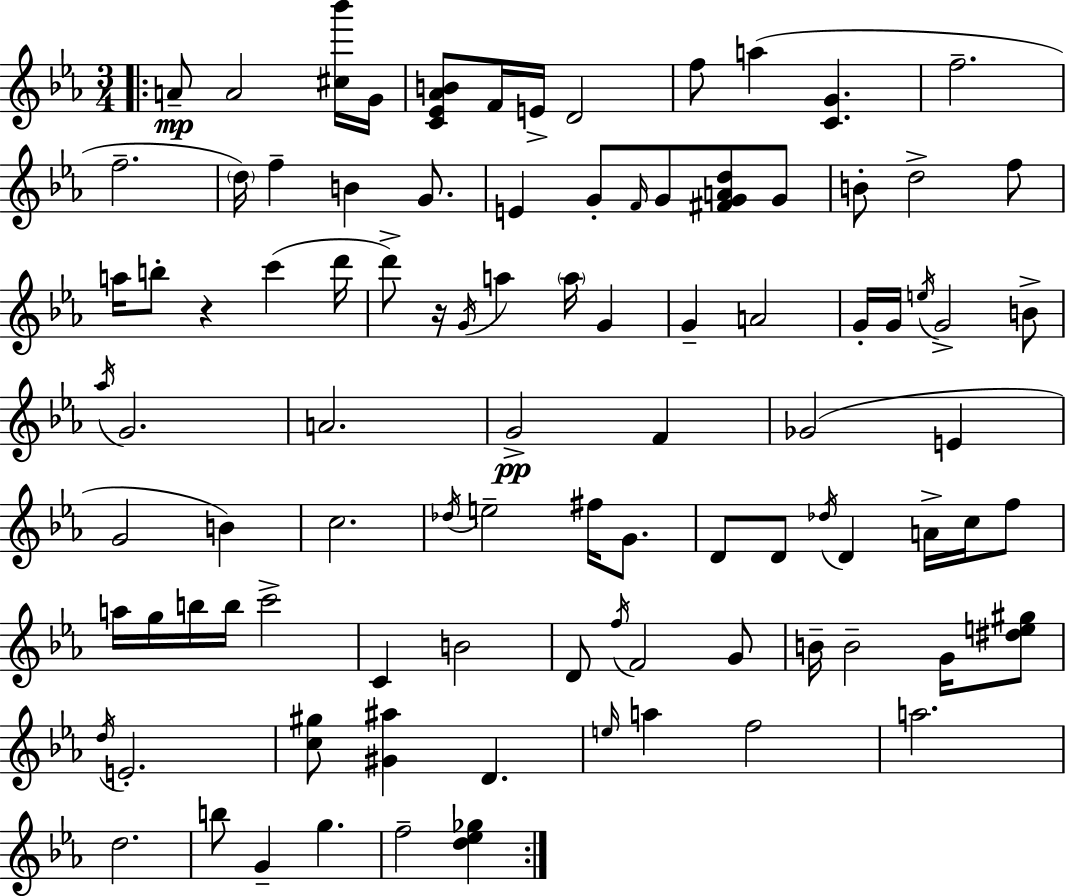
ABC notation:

X:1
T:
M:3/4
L:1/8
K:Eb
|: !mp!!tenuto!=A =A4 [^cb']/2 G/2 | [CEA=B] F/2 !accent!=E/2 D4 | f (=a2 [CG]3 | !tenuto!f6 |
!tenuto!f6 | d/2) !tenuto!f2 =B2 G3/2 | =E2 .G {F/2} G [^FG=Ad] G | .=B !accent!d4 f |
=a/2 .=b z2 (c'2 d'/2 | !accent!d') z/2 {/G/2} =a2 =a/2 G2 | !tenuto!G2 =A4 | .G/2 G/2 {/=e/2} !accent!G4 !accent!=B |
{/a/2} G6 | =A6 | !pp!!accent!G4 F2 | (_G4 =E2 |
G4 =B2) | c6 | {/_d/2} !tenuto!=e4 ^f/2 G3/2 | D D {/_d/2} =D2 !accent!=A/2 c/2 f |
=a/2 g/2 =b/2 =b/2 !accent!c'4 | C2 =B4 | D {/f/2} F4 G | !tenuto!=B/2 !tenuto!=B4 G/2 [^d=e^g] |
{/d/2} .=E6 | [c^g] [^G^a]2 D3 | {=e/2} =a2 f4 | =a6 |
d6 | =b !tenuto!G2 g3 | !tenuto!f4 [de_g]2 :|